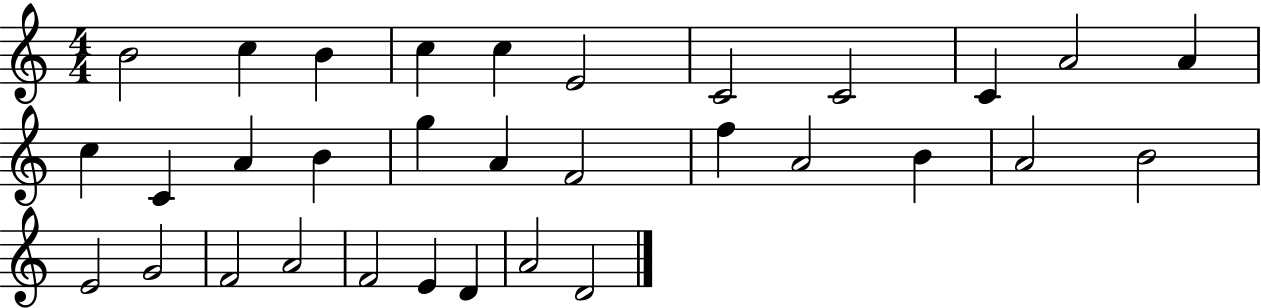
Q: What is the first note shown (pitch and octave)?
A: B4